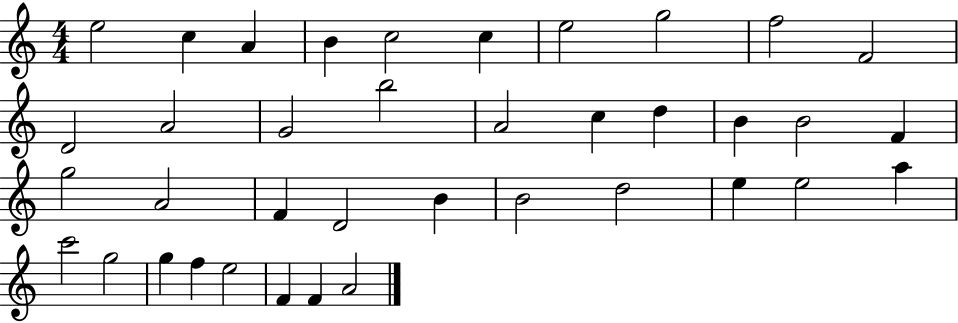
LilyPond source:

{
  \clef treble
  \numericTimeSignature
  \time 4/4
  \key c \major
  e''2 c''4 a'4 | b'4 c''2 c''4 | e''2 g''2 | f''2 f'2 | \break d'2 a'2 | g'2 b''2 | a'2 c''4 d''4 | b'4 b'2 f'4 | \break g''2 a'2 | f'4 d'2 b'4 | b'2 d''2 | e''4 e''2 a''4 | \break c'''2 g''2 | g''4 f''4 e''2 | f'4 f'4 a'2 | \bar "|."
}